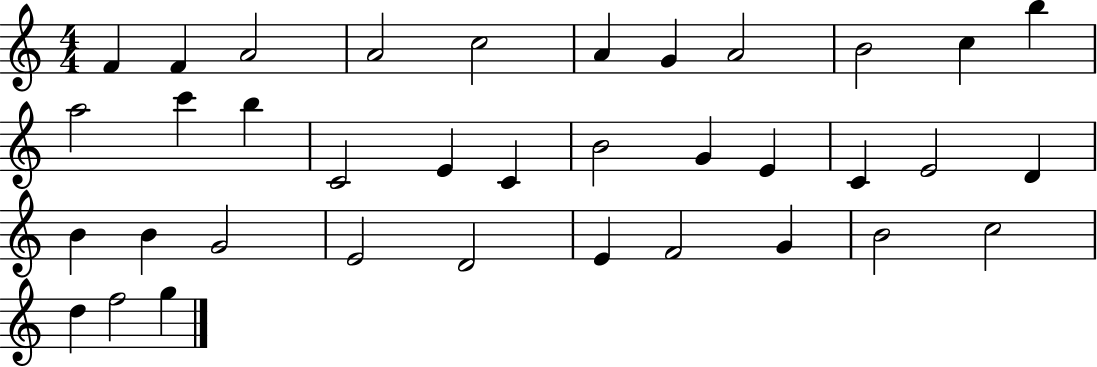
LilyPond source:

{
  \clef treble
  \numericTimeSignature
  \time 4/4
  \key c \major
  f'4 f'4 a'2 | a'2 c''2 | a'4 g'4 a'2 | b'2 c''4 b''4 | \break a''2 c'''4 b''4 | c'2 e'4 c'4 | b'2 g'4 e'4 | c'4 e'2 d'4 | \break b'4 b'4 g'2 | e'2 d'2 | e'4 f'2 g'4 | b'2 c''2 | \break d''4 f''2 g''4 | \bar "|."
}